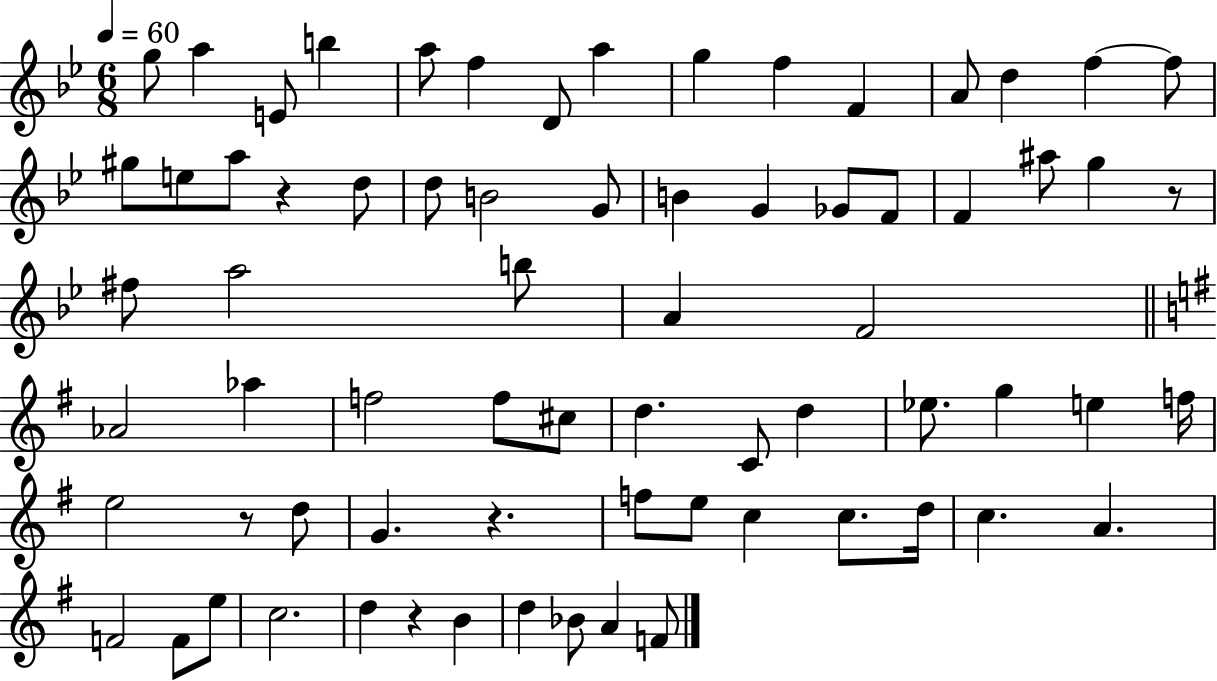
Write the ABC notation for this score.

X:1
T:
M:6/8
L:1/8
Q:1/4=60
K:Bb
g a2 =E =b2 | a f2 D a2 | g2 f2 F2 | A d2 f2- f |
^g =e a z2 d | d =B4 G | =B2 G2 _G F | F2 ^a g2 z |
^f a4 =b | A2 F4 ||
K:G
_A4 _a2 | =f4 =f ^c | d3 C d2 | _e3/2 g2 =e2 =f/2 |
e4 z d | G3 z3 | =f e c2 c3/2 d/2 | c3 A3 |
=F4 =F e | c6 | d2 z2 B2 | d2 _B A2 =F |]